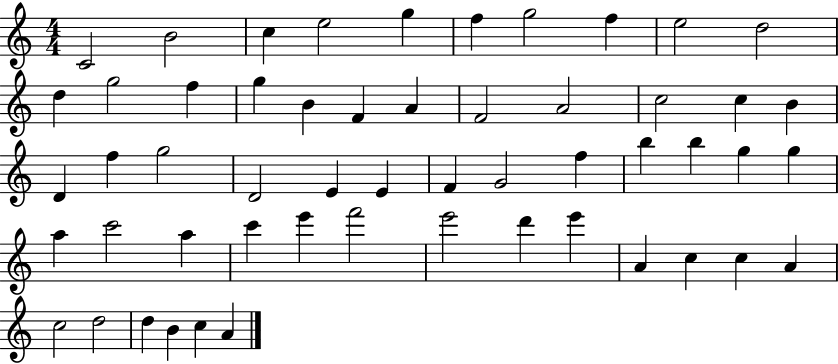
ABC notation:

X:1
T:
M:4/4
L:1/8
K:C
C4 B4 | c2 e4 g2 | f2 g4 f2 | e4 d4 |
d2 g4 f2 | g2 B2 F2 A2 | F4 A4 | c4 c2 B2 |
D2 f2 g4 | D4 E2 E2 | F2 G4 f2 | b2 b2 g2 g2 |
a2 c'4 a2 | c'2 e'2 f'4 | e'4 d'2 e'2 | A2 c2 c2 A2 |
c4 d4 | d2 B2 c2 A2 |]